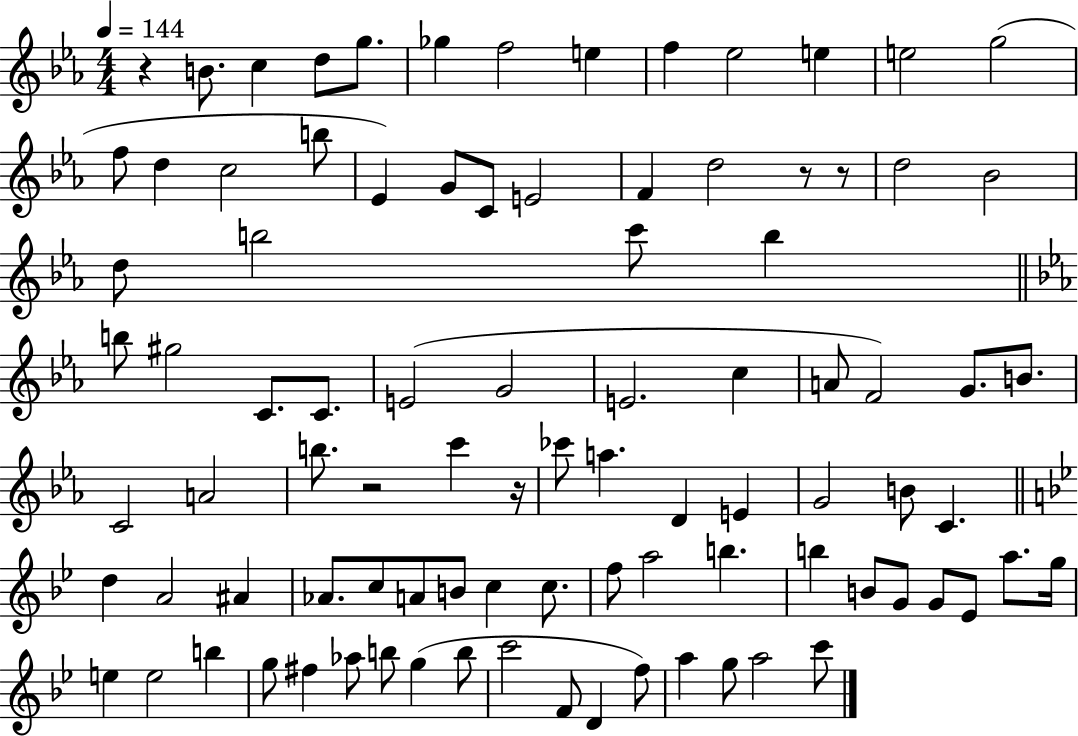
{
  \clef treble
  \numericTimeSignature
  \time 4/4
  \key ees \major
  \tempo 4 = 144
  r4 b'8. c''4 d''8 g''8. | ges''4 f''2 e''4 | f''4 ees''2 e''4 | e''2 g''2( | \break f''8 d''4 c''2 b''8 | ees'4) g'8 c'8 e'2 | f'4 d''2 r8 r8 | d''2 bes'2 | \break d''8 b''2 c'''8 b''4 | \bar "||" \break \key c \minor b''8 gis''2 c'8. c'8. | e'2( g'2 | e'2. c''4 | a'8 f'2) g'8. b'8. | \break c'2 a'2 | b''8. r2 c'''4 r16 | ces'''8 a''4. d'4 e'4 | g'2 b'8 c'4. | \break \bar "||" \break \key g \minor d''4 a'2 ais'4 | aes'8. c''8 a'8 b'8 c''4 c''8. | f''8 a''2 b''4. | b''4 b'8 g'8 g'8 ees'8 a''8. g''16 | \break e''4 e''2 b''4 | g''8 fis''4 aes''8 b''8 g''4( b''8 | c'''2 f'8 d'4 f''8) | a''4 g''8 a''2 c'''8 | \break \bar "|."
}